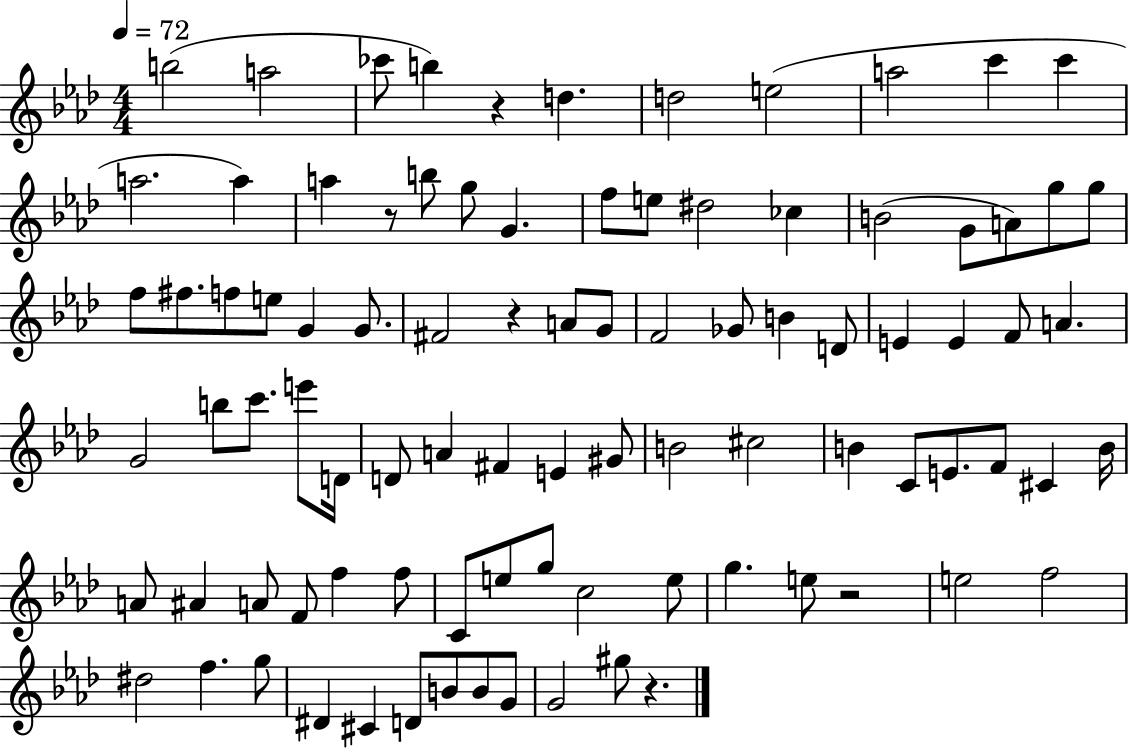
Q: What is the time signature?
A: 4/4